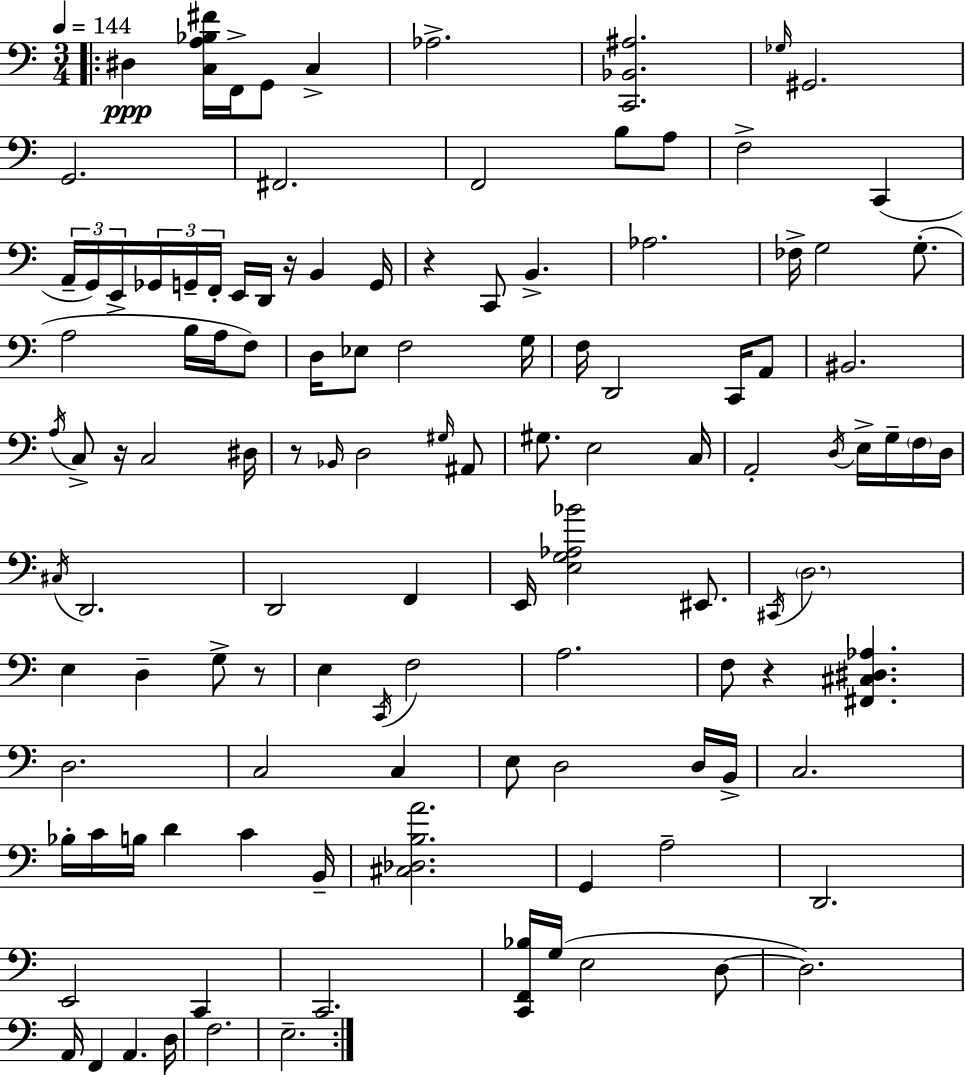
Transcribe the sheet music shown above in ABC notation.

X:1
T:
M:3/4
L:1/8
Q:1/4=144
K:C clef=bass
|: !ppp!^D,2 [C,A,_B,^F]/2 !accent!=F,,/2 G,, !accent!C,2 | !accent!_A,6 | [C,,_B,,^A,]6 | {_G,/2} ^G,,6 |
G,,6 | ^F,,6 | F,,4 B, A, | !accent!F,4 (C,,2 |
(3!tenuto!A,,/2 G,,/2) !accent!E,,/2 (3_G,,/2 !tenuto!=G,,/2 .F,,/2 E,,/2 D,,/2 z/2 B,,2 =G,,/2 | z2 C,, !accent!B,,3 | _A,6 | !accent!_F,/2 G,4 (.G,3/2 |
A,4 B,/2 A,/2 F,) | D,/2 _E, F,4 G,/2 | F,/2 D,,4 C,,/2 A,, | ^B,,6 |
{/A,/2} !accent!C, z/2 C,4 ^D,/2 | z {_B,,/2} D,4 {^G,/2} ^A,, | ^G,3/2 E,4 C,/2 | .A,,4 {/D,/2} !accent!E,/2 !tenuto!G,/2 F,/2 D,/2 |
{/^C,/2} D,,6 | D,,4 F,,2 | E,,/2 [E,G,_A,_B]4 ^E,,3/2 | {/^C,,/2} D,6 |
E,2 !tenuto!D,2 !accent!G, z | E,2 {/C,,/2} F,4 | A,6 | F, z2 [^F,,^C,^D,_A,]3 |
D,6 | C,4 C,2 | E, D,4 D,/2 !accent!B,,/2 | C,6 |
._B,/2 C/2 =B,/2 D2 C2 !tenuto!=B,,/2 | [^C,_D,B,A]6 | G,,2 !tenuto!A,4 | D,,6 |
E,,4 C,,2 | C,,6 | [C,,F,,_B,]/2 (G,/2 E,4 D,- | D,6) |
A,,/2 F,,2 A,,3 D,/2 | F,6 | !tenuto!E,6 :|